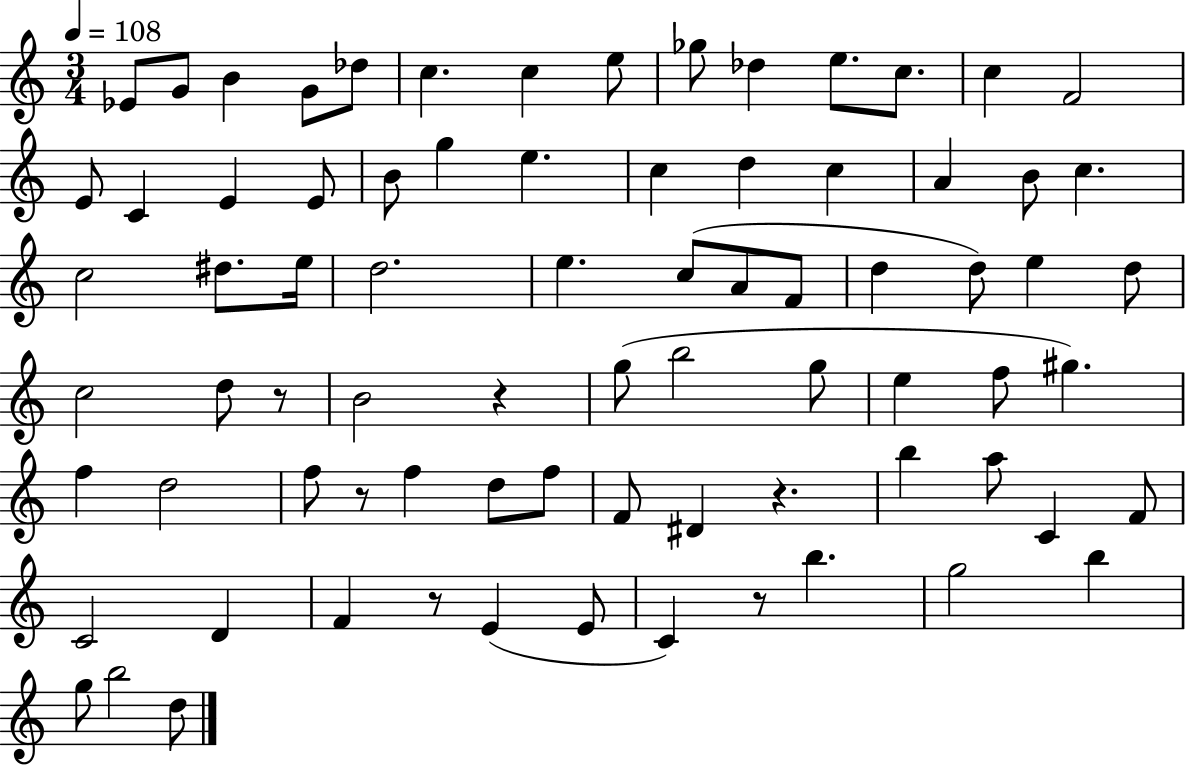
X:1
T:
M:3/4
L:1/8
Q:1/4=108
K:C
_E G B2 G _d | c3 c2 e | _g _d2 e3/2 c3/2 | c2 F4 |
E C2 E2 E | B g2 e3 | c2 d2 c2 | A2 B c3 |
c4 ^d3/2 e/2 | d6 | e3 (c A F | d2 d) e2 d |
c4 d z | B4 z2 | (g b4 g | e2 f ^g3) |
f2 d4 | f z f2 d f | F ^D2 z3 | b2 a C2 F |
C4 D2 | F2 z (E2 E | C2) z b3 | g4 b2 |
g b4 d |]